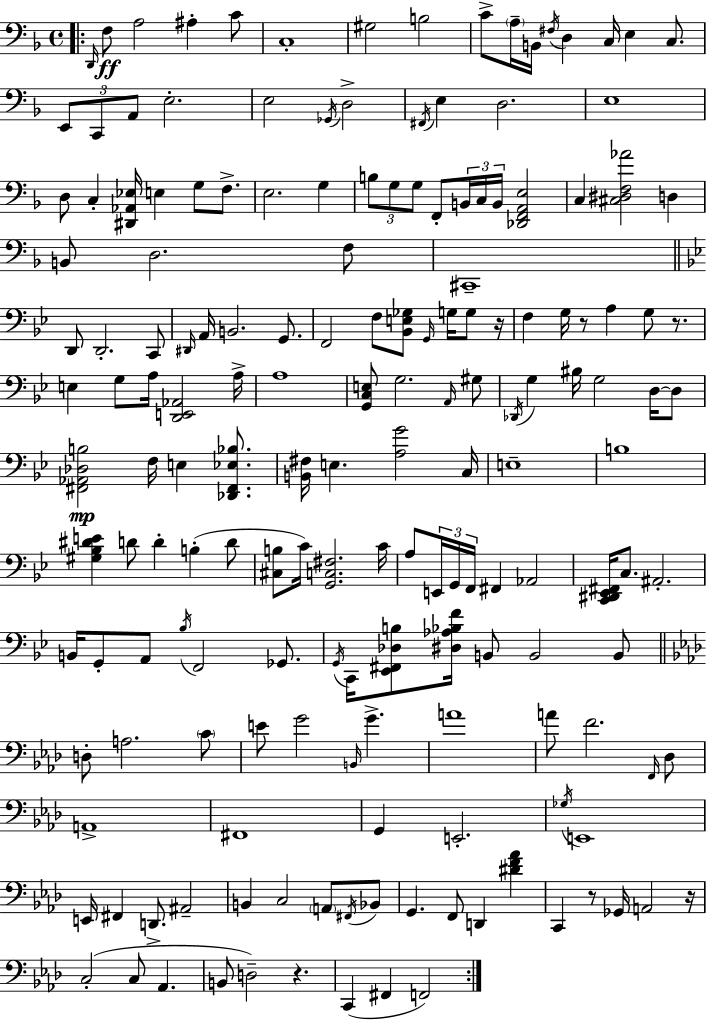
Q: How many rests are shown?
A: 6